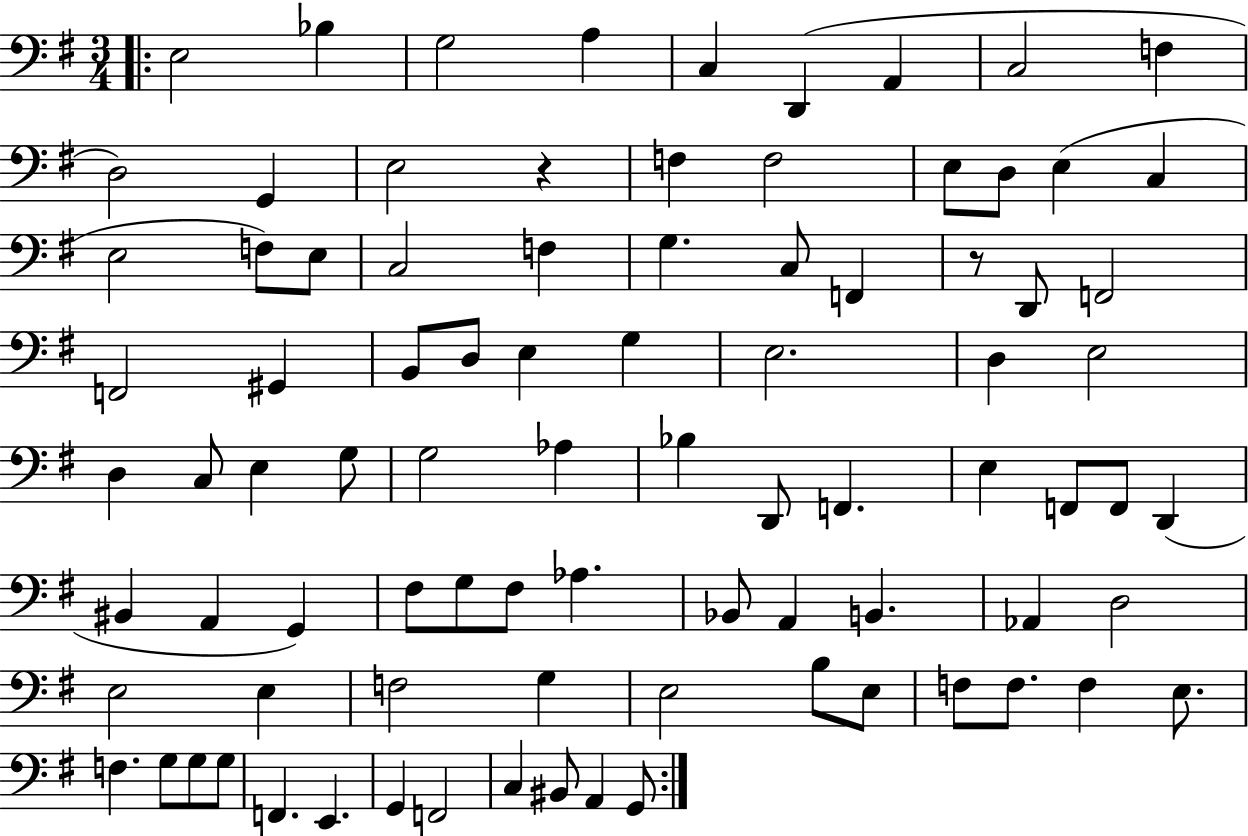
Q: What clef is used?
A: bass